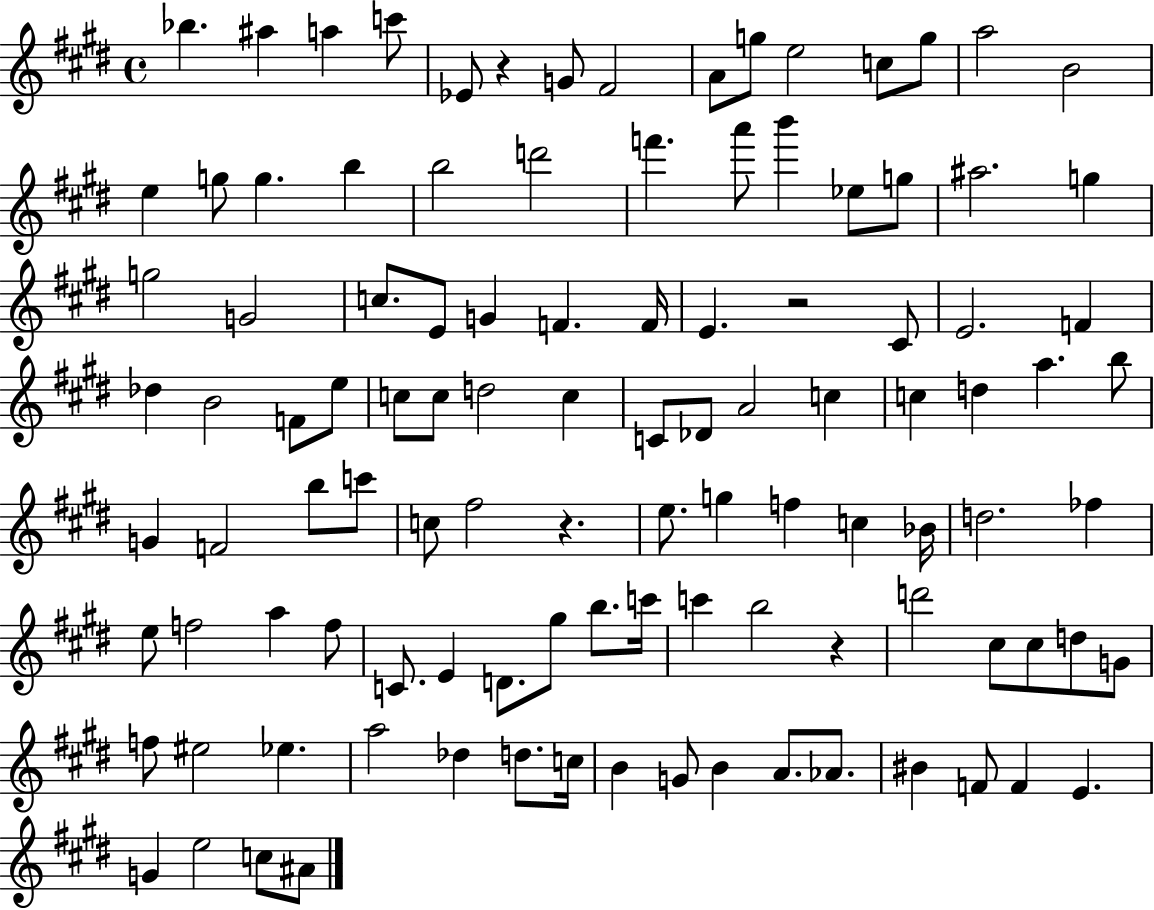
X:1
T:
M:C
L:1/8
K:E
_b3 ^a2 =a2 =c' | _E z2 =G F4 | A =g e4 =c =g | a4 B4 |
e2 =g =g3 b2 | b4 =d'4 | =f'3 a' b'2 _e =g | ^a6 =g2 |
=g4 =G4 | =c3/2 E =G2 =F3 =F/2 | E3 z4 C | E6 =F2 |
_d2 B4 =F e | =c =c =d4 =c2 | =C _D A4 =c2 | =c2 =d2 a3 b |
=G2 =F4 b =c' | =c f4 z3 | e3/2 =g2 =f2 =c2 _B/2 | =d6 _f2 |
e =f4 a2 =f | =C3/2 E2 =D3/2 g b3/2 =c'/2 | =c'2 b4 z2 | =d'4 c c =d =G |
=f ^e4 _e3 | a4 _d2 =d3/2 =c/2 | B2 =G B2 A3/2 _A3/2 | ^B2 =F =F2 E3 |
=G2 e4 =c ^A |]